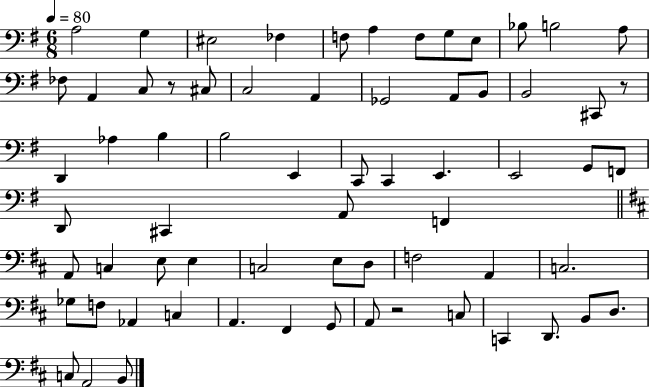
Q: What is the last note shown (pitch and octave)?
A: B2